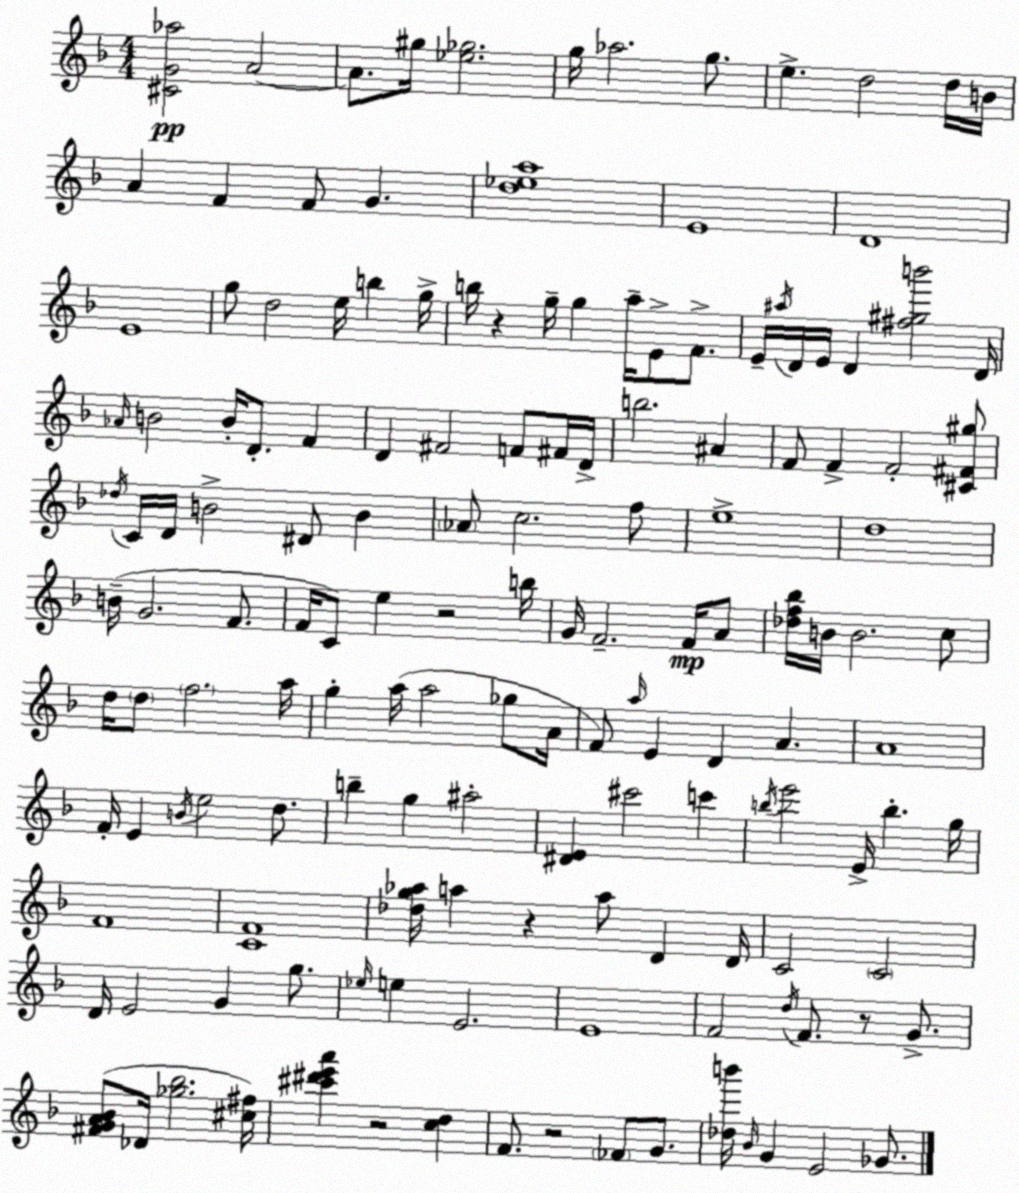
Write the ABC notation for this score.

X:1
T:
M:4/4
L:1/8
K:Dm
!pp![^CG_a]4 =A4- | A3/2 ^g/2 [_e_g]6 | g/2 _a6 g3/2 | !accent!e3 d4 d/2 =B/2 |
A2 F2 F G3 | [d_ea]8 | E8 | D8 |
E8 | g d4 e/2 =b2 !accent!g/2 | =b/2 z2 !tenuto!g/2 g2 !tenuto!a/2 !accent!E !accent!F3/2 | !tenuto!E/2 {/^a/2} D/2 E/2 D2 [^f^g=b']4 D/2 |
{_A/2} =B4 .=B/2 .D3/2 F2 | D2 ^F4 =F ^F/2 !accent!D/2 | =b6 ^A2 | F !accent!F2 .F4 [^C^F^g] |
{/_d/2} C/2 =D/2 !accent!=B4 ^D =B2 | _A c6 f | !accent!e8 | d8 |
(!tenuto!=B/2 G6 F3/2 | F/2 C) e2 z4 =b/2 | G/2 !tenuto!F6 !mp!F/2 A | [_dfb]/2 =B/2 =B6 c |
d/2 d f6 a/2 | .g2 (a/2 a4 _g A/2 | F) {a/2} E2 D2 A3 | A8 |
.F/2 E2 {/=B/2} e4 d3/2 | !tenuto!=b2 g2 .^a4 | [^DE]2 ^c'4 =c'2 | {/=b/2} e'4 !accent!E/2 .=b3 g/2 |
F8 | [CF]8 | [_dg_a]/2 =a2 z2 =a =D2 =D/2 | C4 C4 |
D/2 E4 G2 g3/2 | {_e/2} =e2 =E6 | E8 | F4 {/d/2} F3/2 z !accent!G3/2 |
([^FGAB] _D/2 [_gb]6 [^c^f]/2) | [^c'^d'e'a']2 z4 [=c=d]2 | F3/2 z4 _F G3/2 | [_d=b']/2 {_B/2} G2 E4 _G3/2 |]